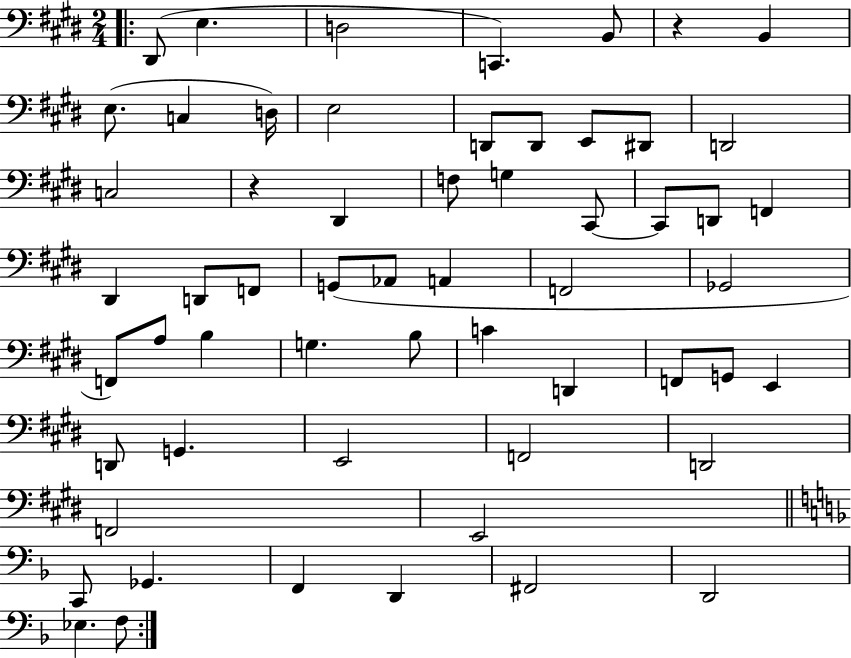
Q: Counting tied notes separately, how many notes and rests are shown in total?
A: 58